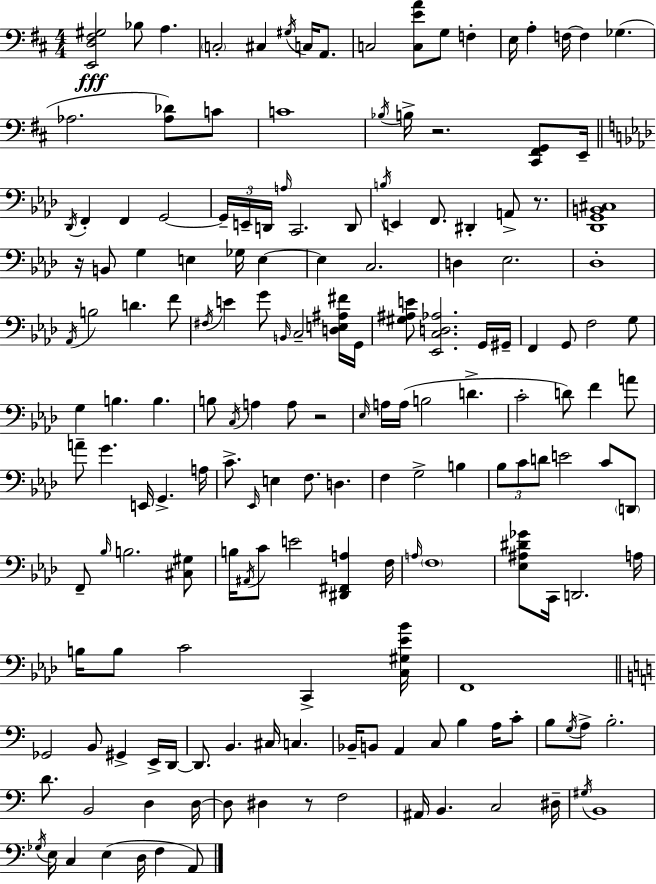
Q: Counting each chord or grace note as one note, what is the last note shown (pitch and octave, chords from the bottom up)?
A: A2